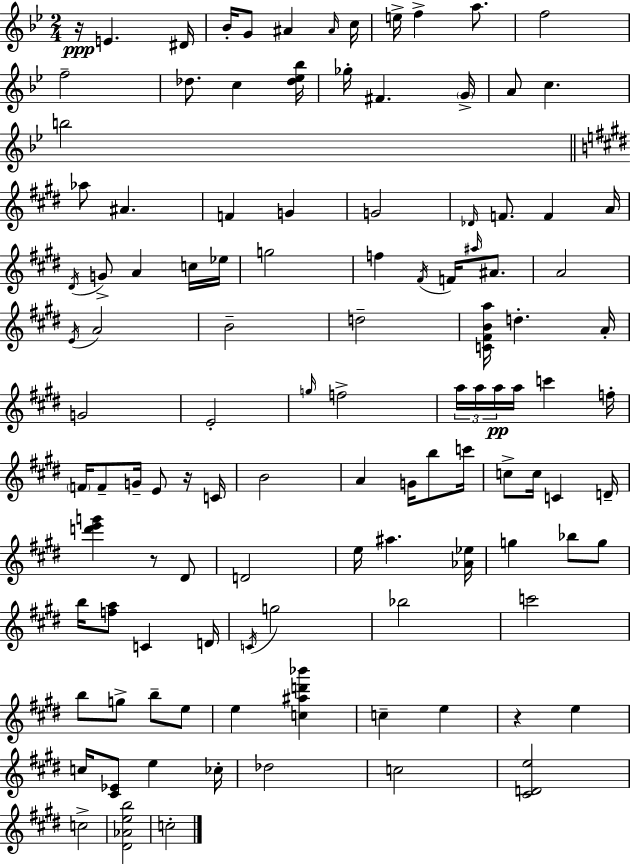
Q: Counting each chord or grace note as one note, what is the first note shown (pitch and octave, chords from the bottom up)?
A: E4